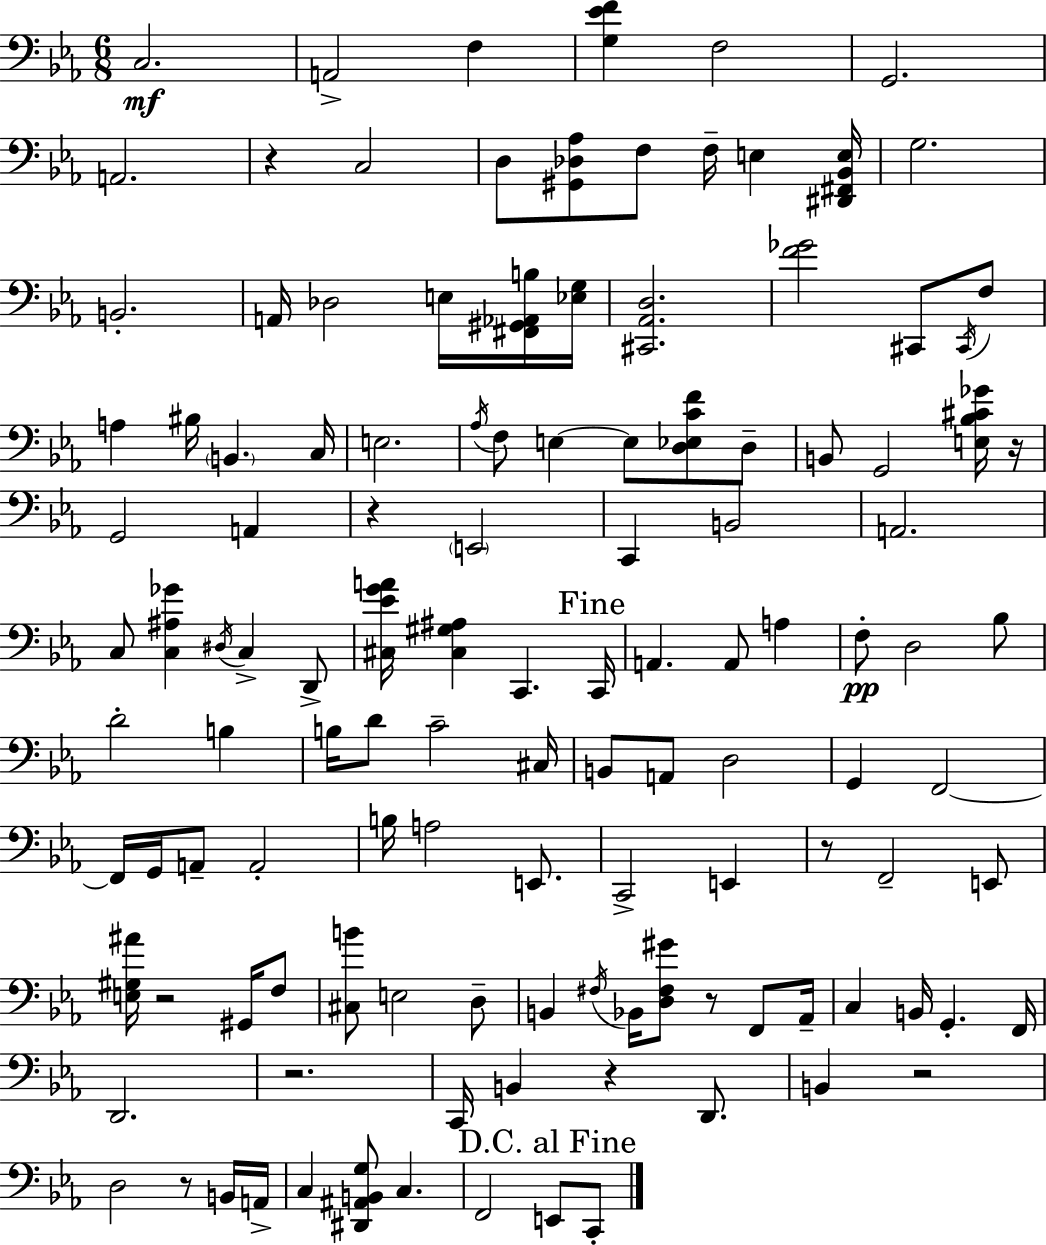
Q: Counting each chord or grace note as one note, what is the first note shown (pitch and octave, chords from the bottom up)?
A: C3